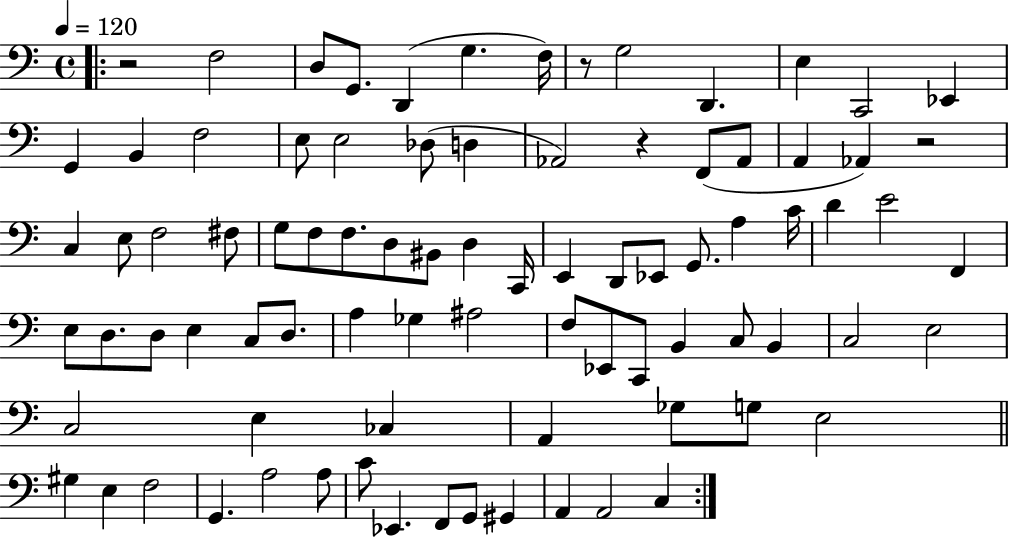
R/h F3/h D3/e G2/e. D2/q G3/q. F3/s R/e G3/h D2/q. E3/q C2/h Eb2/q G2/q B2/q F3/h E3/e E3/h Db3/e D3/q Ab2/h R/q F2/e Ab2/e A2/q Ab2/q R/h C3/q E3/e F3/h F#3/e G3/e F3/e F3/e. D3/e B#2/e D3/q C2/s E2/q D2/e Eb2/e G2/e. A3/q C4/s D4/q E4/h F2/q E3/e D3/e. D3/e E3/q C3/e D3/e. A3/q Gb3/q A#3/h F3/e Eb2/e C2/e B2/q C3/e B2/q C3/h E3/h C3/h E3/q Cb3/q A2/q Gb3/e G3/e E3/h G#3/q E3/q F3/h G2/q. A3/h A3/e C4/e Eb2/q. F2/e G2/e G#2/q A2/q A2/h C3/q